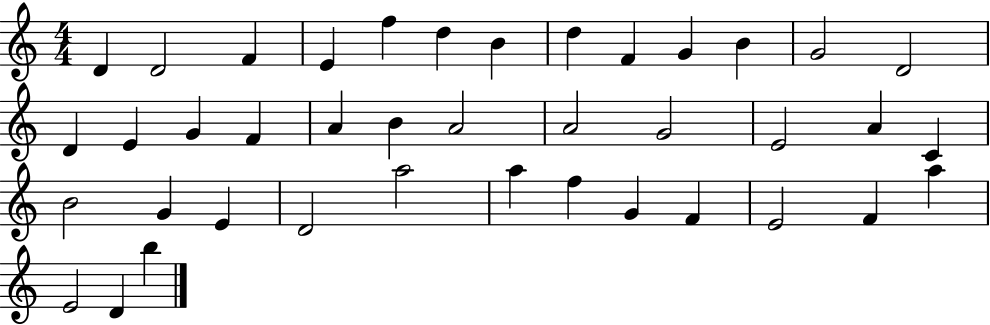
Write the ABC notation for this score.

X:1
T:
M:4/4
L:1/8
K:C
D2 D4 F2 | E2 f2 d2 B2 | d2 F2 G2 B2 | G4 D4 |
D2 E2 G2 F2 | A2 B2 A4 | A4 G4 | E4 A2 C2 |
B4 G2 E2 | D4 a4 | a2 f2 G2 F2 | E4 F2 a2 |
E4 D2 b2 |]